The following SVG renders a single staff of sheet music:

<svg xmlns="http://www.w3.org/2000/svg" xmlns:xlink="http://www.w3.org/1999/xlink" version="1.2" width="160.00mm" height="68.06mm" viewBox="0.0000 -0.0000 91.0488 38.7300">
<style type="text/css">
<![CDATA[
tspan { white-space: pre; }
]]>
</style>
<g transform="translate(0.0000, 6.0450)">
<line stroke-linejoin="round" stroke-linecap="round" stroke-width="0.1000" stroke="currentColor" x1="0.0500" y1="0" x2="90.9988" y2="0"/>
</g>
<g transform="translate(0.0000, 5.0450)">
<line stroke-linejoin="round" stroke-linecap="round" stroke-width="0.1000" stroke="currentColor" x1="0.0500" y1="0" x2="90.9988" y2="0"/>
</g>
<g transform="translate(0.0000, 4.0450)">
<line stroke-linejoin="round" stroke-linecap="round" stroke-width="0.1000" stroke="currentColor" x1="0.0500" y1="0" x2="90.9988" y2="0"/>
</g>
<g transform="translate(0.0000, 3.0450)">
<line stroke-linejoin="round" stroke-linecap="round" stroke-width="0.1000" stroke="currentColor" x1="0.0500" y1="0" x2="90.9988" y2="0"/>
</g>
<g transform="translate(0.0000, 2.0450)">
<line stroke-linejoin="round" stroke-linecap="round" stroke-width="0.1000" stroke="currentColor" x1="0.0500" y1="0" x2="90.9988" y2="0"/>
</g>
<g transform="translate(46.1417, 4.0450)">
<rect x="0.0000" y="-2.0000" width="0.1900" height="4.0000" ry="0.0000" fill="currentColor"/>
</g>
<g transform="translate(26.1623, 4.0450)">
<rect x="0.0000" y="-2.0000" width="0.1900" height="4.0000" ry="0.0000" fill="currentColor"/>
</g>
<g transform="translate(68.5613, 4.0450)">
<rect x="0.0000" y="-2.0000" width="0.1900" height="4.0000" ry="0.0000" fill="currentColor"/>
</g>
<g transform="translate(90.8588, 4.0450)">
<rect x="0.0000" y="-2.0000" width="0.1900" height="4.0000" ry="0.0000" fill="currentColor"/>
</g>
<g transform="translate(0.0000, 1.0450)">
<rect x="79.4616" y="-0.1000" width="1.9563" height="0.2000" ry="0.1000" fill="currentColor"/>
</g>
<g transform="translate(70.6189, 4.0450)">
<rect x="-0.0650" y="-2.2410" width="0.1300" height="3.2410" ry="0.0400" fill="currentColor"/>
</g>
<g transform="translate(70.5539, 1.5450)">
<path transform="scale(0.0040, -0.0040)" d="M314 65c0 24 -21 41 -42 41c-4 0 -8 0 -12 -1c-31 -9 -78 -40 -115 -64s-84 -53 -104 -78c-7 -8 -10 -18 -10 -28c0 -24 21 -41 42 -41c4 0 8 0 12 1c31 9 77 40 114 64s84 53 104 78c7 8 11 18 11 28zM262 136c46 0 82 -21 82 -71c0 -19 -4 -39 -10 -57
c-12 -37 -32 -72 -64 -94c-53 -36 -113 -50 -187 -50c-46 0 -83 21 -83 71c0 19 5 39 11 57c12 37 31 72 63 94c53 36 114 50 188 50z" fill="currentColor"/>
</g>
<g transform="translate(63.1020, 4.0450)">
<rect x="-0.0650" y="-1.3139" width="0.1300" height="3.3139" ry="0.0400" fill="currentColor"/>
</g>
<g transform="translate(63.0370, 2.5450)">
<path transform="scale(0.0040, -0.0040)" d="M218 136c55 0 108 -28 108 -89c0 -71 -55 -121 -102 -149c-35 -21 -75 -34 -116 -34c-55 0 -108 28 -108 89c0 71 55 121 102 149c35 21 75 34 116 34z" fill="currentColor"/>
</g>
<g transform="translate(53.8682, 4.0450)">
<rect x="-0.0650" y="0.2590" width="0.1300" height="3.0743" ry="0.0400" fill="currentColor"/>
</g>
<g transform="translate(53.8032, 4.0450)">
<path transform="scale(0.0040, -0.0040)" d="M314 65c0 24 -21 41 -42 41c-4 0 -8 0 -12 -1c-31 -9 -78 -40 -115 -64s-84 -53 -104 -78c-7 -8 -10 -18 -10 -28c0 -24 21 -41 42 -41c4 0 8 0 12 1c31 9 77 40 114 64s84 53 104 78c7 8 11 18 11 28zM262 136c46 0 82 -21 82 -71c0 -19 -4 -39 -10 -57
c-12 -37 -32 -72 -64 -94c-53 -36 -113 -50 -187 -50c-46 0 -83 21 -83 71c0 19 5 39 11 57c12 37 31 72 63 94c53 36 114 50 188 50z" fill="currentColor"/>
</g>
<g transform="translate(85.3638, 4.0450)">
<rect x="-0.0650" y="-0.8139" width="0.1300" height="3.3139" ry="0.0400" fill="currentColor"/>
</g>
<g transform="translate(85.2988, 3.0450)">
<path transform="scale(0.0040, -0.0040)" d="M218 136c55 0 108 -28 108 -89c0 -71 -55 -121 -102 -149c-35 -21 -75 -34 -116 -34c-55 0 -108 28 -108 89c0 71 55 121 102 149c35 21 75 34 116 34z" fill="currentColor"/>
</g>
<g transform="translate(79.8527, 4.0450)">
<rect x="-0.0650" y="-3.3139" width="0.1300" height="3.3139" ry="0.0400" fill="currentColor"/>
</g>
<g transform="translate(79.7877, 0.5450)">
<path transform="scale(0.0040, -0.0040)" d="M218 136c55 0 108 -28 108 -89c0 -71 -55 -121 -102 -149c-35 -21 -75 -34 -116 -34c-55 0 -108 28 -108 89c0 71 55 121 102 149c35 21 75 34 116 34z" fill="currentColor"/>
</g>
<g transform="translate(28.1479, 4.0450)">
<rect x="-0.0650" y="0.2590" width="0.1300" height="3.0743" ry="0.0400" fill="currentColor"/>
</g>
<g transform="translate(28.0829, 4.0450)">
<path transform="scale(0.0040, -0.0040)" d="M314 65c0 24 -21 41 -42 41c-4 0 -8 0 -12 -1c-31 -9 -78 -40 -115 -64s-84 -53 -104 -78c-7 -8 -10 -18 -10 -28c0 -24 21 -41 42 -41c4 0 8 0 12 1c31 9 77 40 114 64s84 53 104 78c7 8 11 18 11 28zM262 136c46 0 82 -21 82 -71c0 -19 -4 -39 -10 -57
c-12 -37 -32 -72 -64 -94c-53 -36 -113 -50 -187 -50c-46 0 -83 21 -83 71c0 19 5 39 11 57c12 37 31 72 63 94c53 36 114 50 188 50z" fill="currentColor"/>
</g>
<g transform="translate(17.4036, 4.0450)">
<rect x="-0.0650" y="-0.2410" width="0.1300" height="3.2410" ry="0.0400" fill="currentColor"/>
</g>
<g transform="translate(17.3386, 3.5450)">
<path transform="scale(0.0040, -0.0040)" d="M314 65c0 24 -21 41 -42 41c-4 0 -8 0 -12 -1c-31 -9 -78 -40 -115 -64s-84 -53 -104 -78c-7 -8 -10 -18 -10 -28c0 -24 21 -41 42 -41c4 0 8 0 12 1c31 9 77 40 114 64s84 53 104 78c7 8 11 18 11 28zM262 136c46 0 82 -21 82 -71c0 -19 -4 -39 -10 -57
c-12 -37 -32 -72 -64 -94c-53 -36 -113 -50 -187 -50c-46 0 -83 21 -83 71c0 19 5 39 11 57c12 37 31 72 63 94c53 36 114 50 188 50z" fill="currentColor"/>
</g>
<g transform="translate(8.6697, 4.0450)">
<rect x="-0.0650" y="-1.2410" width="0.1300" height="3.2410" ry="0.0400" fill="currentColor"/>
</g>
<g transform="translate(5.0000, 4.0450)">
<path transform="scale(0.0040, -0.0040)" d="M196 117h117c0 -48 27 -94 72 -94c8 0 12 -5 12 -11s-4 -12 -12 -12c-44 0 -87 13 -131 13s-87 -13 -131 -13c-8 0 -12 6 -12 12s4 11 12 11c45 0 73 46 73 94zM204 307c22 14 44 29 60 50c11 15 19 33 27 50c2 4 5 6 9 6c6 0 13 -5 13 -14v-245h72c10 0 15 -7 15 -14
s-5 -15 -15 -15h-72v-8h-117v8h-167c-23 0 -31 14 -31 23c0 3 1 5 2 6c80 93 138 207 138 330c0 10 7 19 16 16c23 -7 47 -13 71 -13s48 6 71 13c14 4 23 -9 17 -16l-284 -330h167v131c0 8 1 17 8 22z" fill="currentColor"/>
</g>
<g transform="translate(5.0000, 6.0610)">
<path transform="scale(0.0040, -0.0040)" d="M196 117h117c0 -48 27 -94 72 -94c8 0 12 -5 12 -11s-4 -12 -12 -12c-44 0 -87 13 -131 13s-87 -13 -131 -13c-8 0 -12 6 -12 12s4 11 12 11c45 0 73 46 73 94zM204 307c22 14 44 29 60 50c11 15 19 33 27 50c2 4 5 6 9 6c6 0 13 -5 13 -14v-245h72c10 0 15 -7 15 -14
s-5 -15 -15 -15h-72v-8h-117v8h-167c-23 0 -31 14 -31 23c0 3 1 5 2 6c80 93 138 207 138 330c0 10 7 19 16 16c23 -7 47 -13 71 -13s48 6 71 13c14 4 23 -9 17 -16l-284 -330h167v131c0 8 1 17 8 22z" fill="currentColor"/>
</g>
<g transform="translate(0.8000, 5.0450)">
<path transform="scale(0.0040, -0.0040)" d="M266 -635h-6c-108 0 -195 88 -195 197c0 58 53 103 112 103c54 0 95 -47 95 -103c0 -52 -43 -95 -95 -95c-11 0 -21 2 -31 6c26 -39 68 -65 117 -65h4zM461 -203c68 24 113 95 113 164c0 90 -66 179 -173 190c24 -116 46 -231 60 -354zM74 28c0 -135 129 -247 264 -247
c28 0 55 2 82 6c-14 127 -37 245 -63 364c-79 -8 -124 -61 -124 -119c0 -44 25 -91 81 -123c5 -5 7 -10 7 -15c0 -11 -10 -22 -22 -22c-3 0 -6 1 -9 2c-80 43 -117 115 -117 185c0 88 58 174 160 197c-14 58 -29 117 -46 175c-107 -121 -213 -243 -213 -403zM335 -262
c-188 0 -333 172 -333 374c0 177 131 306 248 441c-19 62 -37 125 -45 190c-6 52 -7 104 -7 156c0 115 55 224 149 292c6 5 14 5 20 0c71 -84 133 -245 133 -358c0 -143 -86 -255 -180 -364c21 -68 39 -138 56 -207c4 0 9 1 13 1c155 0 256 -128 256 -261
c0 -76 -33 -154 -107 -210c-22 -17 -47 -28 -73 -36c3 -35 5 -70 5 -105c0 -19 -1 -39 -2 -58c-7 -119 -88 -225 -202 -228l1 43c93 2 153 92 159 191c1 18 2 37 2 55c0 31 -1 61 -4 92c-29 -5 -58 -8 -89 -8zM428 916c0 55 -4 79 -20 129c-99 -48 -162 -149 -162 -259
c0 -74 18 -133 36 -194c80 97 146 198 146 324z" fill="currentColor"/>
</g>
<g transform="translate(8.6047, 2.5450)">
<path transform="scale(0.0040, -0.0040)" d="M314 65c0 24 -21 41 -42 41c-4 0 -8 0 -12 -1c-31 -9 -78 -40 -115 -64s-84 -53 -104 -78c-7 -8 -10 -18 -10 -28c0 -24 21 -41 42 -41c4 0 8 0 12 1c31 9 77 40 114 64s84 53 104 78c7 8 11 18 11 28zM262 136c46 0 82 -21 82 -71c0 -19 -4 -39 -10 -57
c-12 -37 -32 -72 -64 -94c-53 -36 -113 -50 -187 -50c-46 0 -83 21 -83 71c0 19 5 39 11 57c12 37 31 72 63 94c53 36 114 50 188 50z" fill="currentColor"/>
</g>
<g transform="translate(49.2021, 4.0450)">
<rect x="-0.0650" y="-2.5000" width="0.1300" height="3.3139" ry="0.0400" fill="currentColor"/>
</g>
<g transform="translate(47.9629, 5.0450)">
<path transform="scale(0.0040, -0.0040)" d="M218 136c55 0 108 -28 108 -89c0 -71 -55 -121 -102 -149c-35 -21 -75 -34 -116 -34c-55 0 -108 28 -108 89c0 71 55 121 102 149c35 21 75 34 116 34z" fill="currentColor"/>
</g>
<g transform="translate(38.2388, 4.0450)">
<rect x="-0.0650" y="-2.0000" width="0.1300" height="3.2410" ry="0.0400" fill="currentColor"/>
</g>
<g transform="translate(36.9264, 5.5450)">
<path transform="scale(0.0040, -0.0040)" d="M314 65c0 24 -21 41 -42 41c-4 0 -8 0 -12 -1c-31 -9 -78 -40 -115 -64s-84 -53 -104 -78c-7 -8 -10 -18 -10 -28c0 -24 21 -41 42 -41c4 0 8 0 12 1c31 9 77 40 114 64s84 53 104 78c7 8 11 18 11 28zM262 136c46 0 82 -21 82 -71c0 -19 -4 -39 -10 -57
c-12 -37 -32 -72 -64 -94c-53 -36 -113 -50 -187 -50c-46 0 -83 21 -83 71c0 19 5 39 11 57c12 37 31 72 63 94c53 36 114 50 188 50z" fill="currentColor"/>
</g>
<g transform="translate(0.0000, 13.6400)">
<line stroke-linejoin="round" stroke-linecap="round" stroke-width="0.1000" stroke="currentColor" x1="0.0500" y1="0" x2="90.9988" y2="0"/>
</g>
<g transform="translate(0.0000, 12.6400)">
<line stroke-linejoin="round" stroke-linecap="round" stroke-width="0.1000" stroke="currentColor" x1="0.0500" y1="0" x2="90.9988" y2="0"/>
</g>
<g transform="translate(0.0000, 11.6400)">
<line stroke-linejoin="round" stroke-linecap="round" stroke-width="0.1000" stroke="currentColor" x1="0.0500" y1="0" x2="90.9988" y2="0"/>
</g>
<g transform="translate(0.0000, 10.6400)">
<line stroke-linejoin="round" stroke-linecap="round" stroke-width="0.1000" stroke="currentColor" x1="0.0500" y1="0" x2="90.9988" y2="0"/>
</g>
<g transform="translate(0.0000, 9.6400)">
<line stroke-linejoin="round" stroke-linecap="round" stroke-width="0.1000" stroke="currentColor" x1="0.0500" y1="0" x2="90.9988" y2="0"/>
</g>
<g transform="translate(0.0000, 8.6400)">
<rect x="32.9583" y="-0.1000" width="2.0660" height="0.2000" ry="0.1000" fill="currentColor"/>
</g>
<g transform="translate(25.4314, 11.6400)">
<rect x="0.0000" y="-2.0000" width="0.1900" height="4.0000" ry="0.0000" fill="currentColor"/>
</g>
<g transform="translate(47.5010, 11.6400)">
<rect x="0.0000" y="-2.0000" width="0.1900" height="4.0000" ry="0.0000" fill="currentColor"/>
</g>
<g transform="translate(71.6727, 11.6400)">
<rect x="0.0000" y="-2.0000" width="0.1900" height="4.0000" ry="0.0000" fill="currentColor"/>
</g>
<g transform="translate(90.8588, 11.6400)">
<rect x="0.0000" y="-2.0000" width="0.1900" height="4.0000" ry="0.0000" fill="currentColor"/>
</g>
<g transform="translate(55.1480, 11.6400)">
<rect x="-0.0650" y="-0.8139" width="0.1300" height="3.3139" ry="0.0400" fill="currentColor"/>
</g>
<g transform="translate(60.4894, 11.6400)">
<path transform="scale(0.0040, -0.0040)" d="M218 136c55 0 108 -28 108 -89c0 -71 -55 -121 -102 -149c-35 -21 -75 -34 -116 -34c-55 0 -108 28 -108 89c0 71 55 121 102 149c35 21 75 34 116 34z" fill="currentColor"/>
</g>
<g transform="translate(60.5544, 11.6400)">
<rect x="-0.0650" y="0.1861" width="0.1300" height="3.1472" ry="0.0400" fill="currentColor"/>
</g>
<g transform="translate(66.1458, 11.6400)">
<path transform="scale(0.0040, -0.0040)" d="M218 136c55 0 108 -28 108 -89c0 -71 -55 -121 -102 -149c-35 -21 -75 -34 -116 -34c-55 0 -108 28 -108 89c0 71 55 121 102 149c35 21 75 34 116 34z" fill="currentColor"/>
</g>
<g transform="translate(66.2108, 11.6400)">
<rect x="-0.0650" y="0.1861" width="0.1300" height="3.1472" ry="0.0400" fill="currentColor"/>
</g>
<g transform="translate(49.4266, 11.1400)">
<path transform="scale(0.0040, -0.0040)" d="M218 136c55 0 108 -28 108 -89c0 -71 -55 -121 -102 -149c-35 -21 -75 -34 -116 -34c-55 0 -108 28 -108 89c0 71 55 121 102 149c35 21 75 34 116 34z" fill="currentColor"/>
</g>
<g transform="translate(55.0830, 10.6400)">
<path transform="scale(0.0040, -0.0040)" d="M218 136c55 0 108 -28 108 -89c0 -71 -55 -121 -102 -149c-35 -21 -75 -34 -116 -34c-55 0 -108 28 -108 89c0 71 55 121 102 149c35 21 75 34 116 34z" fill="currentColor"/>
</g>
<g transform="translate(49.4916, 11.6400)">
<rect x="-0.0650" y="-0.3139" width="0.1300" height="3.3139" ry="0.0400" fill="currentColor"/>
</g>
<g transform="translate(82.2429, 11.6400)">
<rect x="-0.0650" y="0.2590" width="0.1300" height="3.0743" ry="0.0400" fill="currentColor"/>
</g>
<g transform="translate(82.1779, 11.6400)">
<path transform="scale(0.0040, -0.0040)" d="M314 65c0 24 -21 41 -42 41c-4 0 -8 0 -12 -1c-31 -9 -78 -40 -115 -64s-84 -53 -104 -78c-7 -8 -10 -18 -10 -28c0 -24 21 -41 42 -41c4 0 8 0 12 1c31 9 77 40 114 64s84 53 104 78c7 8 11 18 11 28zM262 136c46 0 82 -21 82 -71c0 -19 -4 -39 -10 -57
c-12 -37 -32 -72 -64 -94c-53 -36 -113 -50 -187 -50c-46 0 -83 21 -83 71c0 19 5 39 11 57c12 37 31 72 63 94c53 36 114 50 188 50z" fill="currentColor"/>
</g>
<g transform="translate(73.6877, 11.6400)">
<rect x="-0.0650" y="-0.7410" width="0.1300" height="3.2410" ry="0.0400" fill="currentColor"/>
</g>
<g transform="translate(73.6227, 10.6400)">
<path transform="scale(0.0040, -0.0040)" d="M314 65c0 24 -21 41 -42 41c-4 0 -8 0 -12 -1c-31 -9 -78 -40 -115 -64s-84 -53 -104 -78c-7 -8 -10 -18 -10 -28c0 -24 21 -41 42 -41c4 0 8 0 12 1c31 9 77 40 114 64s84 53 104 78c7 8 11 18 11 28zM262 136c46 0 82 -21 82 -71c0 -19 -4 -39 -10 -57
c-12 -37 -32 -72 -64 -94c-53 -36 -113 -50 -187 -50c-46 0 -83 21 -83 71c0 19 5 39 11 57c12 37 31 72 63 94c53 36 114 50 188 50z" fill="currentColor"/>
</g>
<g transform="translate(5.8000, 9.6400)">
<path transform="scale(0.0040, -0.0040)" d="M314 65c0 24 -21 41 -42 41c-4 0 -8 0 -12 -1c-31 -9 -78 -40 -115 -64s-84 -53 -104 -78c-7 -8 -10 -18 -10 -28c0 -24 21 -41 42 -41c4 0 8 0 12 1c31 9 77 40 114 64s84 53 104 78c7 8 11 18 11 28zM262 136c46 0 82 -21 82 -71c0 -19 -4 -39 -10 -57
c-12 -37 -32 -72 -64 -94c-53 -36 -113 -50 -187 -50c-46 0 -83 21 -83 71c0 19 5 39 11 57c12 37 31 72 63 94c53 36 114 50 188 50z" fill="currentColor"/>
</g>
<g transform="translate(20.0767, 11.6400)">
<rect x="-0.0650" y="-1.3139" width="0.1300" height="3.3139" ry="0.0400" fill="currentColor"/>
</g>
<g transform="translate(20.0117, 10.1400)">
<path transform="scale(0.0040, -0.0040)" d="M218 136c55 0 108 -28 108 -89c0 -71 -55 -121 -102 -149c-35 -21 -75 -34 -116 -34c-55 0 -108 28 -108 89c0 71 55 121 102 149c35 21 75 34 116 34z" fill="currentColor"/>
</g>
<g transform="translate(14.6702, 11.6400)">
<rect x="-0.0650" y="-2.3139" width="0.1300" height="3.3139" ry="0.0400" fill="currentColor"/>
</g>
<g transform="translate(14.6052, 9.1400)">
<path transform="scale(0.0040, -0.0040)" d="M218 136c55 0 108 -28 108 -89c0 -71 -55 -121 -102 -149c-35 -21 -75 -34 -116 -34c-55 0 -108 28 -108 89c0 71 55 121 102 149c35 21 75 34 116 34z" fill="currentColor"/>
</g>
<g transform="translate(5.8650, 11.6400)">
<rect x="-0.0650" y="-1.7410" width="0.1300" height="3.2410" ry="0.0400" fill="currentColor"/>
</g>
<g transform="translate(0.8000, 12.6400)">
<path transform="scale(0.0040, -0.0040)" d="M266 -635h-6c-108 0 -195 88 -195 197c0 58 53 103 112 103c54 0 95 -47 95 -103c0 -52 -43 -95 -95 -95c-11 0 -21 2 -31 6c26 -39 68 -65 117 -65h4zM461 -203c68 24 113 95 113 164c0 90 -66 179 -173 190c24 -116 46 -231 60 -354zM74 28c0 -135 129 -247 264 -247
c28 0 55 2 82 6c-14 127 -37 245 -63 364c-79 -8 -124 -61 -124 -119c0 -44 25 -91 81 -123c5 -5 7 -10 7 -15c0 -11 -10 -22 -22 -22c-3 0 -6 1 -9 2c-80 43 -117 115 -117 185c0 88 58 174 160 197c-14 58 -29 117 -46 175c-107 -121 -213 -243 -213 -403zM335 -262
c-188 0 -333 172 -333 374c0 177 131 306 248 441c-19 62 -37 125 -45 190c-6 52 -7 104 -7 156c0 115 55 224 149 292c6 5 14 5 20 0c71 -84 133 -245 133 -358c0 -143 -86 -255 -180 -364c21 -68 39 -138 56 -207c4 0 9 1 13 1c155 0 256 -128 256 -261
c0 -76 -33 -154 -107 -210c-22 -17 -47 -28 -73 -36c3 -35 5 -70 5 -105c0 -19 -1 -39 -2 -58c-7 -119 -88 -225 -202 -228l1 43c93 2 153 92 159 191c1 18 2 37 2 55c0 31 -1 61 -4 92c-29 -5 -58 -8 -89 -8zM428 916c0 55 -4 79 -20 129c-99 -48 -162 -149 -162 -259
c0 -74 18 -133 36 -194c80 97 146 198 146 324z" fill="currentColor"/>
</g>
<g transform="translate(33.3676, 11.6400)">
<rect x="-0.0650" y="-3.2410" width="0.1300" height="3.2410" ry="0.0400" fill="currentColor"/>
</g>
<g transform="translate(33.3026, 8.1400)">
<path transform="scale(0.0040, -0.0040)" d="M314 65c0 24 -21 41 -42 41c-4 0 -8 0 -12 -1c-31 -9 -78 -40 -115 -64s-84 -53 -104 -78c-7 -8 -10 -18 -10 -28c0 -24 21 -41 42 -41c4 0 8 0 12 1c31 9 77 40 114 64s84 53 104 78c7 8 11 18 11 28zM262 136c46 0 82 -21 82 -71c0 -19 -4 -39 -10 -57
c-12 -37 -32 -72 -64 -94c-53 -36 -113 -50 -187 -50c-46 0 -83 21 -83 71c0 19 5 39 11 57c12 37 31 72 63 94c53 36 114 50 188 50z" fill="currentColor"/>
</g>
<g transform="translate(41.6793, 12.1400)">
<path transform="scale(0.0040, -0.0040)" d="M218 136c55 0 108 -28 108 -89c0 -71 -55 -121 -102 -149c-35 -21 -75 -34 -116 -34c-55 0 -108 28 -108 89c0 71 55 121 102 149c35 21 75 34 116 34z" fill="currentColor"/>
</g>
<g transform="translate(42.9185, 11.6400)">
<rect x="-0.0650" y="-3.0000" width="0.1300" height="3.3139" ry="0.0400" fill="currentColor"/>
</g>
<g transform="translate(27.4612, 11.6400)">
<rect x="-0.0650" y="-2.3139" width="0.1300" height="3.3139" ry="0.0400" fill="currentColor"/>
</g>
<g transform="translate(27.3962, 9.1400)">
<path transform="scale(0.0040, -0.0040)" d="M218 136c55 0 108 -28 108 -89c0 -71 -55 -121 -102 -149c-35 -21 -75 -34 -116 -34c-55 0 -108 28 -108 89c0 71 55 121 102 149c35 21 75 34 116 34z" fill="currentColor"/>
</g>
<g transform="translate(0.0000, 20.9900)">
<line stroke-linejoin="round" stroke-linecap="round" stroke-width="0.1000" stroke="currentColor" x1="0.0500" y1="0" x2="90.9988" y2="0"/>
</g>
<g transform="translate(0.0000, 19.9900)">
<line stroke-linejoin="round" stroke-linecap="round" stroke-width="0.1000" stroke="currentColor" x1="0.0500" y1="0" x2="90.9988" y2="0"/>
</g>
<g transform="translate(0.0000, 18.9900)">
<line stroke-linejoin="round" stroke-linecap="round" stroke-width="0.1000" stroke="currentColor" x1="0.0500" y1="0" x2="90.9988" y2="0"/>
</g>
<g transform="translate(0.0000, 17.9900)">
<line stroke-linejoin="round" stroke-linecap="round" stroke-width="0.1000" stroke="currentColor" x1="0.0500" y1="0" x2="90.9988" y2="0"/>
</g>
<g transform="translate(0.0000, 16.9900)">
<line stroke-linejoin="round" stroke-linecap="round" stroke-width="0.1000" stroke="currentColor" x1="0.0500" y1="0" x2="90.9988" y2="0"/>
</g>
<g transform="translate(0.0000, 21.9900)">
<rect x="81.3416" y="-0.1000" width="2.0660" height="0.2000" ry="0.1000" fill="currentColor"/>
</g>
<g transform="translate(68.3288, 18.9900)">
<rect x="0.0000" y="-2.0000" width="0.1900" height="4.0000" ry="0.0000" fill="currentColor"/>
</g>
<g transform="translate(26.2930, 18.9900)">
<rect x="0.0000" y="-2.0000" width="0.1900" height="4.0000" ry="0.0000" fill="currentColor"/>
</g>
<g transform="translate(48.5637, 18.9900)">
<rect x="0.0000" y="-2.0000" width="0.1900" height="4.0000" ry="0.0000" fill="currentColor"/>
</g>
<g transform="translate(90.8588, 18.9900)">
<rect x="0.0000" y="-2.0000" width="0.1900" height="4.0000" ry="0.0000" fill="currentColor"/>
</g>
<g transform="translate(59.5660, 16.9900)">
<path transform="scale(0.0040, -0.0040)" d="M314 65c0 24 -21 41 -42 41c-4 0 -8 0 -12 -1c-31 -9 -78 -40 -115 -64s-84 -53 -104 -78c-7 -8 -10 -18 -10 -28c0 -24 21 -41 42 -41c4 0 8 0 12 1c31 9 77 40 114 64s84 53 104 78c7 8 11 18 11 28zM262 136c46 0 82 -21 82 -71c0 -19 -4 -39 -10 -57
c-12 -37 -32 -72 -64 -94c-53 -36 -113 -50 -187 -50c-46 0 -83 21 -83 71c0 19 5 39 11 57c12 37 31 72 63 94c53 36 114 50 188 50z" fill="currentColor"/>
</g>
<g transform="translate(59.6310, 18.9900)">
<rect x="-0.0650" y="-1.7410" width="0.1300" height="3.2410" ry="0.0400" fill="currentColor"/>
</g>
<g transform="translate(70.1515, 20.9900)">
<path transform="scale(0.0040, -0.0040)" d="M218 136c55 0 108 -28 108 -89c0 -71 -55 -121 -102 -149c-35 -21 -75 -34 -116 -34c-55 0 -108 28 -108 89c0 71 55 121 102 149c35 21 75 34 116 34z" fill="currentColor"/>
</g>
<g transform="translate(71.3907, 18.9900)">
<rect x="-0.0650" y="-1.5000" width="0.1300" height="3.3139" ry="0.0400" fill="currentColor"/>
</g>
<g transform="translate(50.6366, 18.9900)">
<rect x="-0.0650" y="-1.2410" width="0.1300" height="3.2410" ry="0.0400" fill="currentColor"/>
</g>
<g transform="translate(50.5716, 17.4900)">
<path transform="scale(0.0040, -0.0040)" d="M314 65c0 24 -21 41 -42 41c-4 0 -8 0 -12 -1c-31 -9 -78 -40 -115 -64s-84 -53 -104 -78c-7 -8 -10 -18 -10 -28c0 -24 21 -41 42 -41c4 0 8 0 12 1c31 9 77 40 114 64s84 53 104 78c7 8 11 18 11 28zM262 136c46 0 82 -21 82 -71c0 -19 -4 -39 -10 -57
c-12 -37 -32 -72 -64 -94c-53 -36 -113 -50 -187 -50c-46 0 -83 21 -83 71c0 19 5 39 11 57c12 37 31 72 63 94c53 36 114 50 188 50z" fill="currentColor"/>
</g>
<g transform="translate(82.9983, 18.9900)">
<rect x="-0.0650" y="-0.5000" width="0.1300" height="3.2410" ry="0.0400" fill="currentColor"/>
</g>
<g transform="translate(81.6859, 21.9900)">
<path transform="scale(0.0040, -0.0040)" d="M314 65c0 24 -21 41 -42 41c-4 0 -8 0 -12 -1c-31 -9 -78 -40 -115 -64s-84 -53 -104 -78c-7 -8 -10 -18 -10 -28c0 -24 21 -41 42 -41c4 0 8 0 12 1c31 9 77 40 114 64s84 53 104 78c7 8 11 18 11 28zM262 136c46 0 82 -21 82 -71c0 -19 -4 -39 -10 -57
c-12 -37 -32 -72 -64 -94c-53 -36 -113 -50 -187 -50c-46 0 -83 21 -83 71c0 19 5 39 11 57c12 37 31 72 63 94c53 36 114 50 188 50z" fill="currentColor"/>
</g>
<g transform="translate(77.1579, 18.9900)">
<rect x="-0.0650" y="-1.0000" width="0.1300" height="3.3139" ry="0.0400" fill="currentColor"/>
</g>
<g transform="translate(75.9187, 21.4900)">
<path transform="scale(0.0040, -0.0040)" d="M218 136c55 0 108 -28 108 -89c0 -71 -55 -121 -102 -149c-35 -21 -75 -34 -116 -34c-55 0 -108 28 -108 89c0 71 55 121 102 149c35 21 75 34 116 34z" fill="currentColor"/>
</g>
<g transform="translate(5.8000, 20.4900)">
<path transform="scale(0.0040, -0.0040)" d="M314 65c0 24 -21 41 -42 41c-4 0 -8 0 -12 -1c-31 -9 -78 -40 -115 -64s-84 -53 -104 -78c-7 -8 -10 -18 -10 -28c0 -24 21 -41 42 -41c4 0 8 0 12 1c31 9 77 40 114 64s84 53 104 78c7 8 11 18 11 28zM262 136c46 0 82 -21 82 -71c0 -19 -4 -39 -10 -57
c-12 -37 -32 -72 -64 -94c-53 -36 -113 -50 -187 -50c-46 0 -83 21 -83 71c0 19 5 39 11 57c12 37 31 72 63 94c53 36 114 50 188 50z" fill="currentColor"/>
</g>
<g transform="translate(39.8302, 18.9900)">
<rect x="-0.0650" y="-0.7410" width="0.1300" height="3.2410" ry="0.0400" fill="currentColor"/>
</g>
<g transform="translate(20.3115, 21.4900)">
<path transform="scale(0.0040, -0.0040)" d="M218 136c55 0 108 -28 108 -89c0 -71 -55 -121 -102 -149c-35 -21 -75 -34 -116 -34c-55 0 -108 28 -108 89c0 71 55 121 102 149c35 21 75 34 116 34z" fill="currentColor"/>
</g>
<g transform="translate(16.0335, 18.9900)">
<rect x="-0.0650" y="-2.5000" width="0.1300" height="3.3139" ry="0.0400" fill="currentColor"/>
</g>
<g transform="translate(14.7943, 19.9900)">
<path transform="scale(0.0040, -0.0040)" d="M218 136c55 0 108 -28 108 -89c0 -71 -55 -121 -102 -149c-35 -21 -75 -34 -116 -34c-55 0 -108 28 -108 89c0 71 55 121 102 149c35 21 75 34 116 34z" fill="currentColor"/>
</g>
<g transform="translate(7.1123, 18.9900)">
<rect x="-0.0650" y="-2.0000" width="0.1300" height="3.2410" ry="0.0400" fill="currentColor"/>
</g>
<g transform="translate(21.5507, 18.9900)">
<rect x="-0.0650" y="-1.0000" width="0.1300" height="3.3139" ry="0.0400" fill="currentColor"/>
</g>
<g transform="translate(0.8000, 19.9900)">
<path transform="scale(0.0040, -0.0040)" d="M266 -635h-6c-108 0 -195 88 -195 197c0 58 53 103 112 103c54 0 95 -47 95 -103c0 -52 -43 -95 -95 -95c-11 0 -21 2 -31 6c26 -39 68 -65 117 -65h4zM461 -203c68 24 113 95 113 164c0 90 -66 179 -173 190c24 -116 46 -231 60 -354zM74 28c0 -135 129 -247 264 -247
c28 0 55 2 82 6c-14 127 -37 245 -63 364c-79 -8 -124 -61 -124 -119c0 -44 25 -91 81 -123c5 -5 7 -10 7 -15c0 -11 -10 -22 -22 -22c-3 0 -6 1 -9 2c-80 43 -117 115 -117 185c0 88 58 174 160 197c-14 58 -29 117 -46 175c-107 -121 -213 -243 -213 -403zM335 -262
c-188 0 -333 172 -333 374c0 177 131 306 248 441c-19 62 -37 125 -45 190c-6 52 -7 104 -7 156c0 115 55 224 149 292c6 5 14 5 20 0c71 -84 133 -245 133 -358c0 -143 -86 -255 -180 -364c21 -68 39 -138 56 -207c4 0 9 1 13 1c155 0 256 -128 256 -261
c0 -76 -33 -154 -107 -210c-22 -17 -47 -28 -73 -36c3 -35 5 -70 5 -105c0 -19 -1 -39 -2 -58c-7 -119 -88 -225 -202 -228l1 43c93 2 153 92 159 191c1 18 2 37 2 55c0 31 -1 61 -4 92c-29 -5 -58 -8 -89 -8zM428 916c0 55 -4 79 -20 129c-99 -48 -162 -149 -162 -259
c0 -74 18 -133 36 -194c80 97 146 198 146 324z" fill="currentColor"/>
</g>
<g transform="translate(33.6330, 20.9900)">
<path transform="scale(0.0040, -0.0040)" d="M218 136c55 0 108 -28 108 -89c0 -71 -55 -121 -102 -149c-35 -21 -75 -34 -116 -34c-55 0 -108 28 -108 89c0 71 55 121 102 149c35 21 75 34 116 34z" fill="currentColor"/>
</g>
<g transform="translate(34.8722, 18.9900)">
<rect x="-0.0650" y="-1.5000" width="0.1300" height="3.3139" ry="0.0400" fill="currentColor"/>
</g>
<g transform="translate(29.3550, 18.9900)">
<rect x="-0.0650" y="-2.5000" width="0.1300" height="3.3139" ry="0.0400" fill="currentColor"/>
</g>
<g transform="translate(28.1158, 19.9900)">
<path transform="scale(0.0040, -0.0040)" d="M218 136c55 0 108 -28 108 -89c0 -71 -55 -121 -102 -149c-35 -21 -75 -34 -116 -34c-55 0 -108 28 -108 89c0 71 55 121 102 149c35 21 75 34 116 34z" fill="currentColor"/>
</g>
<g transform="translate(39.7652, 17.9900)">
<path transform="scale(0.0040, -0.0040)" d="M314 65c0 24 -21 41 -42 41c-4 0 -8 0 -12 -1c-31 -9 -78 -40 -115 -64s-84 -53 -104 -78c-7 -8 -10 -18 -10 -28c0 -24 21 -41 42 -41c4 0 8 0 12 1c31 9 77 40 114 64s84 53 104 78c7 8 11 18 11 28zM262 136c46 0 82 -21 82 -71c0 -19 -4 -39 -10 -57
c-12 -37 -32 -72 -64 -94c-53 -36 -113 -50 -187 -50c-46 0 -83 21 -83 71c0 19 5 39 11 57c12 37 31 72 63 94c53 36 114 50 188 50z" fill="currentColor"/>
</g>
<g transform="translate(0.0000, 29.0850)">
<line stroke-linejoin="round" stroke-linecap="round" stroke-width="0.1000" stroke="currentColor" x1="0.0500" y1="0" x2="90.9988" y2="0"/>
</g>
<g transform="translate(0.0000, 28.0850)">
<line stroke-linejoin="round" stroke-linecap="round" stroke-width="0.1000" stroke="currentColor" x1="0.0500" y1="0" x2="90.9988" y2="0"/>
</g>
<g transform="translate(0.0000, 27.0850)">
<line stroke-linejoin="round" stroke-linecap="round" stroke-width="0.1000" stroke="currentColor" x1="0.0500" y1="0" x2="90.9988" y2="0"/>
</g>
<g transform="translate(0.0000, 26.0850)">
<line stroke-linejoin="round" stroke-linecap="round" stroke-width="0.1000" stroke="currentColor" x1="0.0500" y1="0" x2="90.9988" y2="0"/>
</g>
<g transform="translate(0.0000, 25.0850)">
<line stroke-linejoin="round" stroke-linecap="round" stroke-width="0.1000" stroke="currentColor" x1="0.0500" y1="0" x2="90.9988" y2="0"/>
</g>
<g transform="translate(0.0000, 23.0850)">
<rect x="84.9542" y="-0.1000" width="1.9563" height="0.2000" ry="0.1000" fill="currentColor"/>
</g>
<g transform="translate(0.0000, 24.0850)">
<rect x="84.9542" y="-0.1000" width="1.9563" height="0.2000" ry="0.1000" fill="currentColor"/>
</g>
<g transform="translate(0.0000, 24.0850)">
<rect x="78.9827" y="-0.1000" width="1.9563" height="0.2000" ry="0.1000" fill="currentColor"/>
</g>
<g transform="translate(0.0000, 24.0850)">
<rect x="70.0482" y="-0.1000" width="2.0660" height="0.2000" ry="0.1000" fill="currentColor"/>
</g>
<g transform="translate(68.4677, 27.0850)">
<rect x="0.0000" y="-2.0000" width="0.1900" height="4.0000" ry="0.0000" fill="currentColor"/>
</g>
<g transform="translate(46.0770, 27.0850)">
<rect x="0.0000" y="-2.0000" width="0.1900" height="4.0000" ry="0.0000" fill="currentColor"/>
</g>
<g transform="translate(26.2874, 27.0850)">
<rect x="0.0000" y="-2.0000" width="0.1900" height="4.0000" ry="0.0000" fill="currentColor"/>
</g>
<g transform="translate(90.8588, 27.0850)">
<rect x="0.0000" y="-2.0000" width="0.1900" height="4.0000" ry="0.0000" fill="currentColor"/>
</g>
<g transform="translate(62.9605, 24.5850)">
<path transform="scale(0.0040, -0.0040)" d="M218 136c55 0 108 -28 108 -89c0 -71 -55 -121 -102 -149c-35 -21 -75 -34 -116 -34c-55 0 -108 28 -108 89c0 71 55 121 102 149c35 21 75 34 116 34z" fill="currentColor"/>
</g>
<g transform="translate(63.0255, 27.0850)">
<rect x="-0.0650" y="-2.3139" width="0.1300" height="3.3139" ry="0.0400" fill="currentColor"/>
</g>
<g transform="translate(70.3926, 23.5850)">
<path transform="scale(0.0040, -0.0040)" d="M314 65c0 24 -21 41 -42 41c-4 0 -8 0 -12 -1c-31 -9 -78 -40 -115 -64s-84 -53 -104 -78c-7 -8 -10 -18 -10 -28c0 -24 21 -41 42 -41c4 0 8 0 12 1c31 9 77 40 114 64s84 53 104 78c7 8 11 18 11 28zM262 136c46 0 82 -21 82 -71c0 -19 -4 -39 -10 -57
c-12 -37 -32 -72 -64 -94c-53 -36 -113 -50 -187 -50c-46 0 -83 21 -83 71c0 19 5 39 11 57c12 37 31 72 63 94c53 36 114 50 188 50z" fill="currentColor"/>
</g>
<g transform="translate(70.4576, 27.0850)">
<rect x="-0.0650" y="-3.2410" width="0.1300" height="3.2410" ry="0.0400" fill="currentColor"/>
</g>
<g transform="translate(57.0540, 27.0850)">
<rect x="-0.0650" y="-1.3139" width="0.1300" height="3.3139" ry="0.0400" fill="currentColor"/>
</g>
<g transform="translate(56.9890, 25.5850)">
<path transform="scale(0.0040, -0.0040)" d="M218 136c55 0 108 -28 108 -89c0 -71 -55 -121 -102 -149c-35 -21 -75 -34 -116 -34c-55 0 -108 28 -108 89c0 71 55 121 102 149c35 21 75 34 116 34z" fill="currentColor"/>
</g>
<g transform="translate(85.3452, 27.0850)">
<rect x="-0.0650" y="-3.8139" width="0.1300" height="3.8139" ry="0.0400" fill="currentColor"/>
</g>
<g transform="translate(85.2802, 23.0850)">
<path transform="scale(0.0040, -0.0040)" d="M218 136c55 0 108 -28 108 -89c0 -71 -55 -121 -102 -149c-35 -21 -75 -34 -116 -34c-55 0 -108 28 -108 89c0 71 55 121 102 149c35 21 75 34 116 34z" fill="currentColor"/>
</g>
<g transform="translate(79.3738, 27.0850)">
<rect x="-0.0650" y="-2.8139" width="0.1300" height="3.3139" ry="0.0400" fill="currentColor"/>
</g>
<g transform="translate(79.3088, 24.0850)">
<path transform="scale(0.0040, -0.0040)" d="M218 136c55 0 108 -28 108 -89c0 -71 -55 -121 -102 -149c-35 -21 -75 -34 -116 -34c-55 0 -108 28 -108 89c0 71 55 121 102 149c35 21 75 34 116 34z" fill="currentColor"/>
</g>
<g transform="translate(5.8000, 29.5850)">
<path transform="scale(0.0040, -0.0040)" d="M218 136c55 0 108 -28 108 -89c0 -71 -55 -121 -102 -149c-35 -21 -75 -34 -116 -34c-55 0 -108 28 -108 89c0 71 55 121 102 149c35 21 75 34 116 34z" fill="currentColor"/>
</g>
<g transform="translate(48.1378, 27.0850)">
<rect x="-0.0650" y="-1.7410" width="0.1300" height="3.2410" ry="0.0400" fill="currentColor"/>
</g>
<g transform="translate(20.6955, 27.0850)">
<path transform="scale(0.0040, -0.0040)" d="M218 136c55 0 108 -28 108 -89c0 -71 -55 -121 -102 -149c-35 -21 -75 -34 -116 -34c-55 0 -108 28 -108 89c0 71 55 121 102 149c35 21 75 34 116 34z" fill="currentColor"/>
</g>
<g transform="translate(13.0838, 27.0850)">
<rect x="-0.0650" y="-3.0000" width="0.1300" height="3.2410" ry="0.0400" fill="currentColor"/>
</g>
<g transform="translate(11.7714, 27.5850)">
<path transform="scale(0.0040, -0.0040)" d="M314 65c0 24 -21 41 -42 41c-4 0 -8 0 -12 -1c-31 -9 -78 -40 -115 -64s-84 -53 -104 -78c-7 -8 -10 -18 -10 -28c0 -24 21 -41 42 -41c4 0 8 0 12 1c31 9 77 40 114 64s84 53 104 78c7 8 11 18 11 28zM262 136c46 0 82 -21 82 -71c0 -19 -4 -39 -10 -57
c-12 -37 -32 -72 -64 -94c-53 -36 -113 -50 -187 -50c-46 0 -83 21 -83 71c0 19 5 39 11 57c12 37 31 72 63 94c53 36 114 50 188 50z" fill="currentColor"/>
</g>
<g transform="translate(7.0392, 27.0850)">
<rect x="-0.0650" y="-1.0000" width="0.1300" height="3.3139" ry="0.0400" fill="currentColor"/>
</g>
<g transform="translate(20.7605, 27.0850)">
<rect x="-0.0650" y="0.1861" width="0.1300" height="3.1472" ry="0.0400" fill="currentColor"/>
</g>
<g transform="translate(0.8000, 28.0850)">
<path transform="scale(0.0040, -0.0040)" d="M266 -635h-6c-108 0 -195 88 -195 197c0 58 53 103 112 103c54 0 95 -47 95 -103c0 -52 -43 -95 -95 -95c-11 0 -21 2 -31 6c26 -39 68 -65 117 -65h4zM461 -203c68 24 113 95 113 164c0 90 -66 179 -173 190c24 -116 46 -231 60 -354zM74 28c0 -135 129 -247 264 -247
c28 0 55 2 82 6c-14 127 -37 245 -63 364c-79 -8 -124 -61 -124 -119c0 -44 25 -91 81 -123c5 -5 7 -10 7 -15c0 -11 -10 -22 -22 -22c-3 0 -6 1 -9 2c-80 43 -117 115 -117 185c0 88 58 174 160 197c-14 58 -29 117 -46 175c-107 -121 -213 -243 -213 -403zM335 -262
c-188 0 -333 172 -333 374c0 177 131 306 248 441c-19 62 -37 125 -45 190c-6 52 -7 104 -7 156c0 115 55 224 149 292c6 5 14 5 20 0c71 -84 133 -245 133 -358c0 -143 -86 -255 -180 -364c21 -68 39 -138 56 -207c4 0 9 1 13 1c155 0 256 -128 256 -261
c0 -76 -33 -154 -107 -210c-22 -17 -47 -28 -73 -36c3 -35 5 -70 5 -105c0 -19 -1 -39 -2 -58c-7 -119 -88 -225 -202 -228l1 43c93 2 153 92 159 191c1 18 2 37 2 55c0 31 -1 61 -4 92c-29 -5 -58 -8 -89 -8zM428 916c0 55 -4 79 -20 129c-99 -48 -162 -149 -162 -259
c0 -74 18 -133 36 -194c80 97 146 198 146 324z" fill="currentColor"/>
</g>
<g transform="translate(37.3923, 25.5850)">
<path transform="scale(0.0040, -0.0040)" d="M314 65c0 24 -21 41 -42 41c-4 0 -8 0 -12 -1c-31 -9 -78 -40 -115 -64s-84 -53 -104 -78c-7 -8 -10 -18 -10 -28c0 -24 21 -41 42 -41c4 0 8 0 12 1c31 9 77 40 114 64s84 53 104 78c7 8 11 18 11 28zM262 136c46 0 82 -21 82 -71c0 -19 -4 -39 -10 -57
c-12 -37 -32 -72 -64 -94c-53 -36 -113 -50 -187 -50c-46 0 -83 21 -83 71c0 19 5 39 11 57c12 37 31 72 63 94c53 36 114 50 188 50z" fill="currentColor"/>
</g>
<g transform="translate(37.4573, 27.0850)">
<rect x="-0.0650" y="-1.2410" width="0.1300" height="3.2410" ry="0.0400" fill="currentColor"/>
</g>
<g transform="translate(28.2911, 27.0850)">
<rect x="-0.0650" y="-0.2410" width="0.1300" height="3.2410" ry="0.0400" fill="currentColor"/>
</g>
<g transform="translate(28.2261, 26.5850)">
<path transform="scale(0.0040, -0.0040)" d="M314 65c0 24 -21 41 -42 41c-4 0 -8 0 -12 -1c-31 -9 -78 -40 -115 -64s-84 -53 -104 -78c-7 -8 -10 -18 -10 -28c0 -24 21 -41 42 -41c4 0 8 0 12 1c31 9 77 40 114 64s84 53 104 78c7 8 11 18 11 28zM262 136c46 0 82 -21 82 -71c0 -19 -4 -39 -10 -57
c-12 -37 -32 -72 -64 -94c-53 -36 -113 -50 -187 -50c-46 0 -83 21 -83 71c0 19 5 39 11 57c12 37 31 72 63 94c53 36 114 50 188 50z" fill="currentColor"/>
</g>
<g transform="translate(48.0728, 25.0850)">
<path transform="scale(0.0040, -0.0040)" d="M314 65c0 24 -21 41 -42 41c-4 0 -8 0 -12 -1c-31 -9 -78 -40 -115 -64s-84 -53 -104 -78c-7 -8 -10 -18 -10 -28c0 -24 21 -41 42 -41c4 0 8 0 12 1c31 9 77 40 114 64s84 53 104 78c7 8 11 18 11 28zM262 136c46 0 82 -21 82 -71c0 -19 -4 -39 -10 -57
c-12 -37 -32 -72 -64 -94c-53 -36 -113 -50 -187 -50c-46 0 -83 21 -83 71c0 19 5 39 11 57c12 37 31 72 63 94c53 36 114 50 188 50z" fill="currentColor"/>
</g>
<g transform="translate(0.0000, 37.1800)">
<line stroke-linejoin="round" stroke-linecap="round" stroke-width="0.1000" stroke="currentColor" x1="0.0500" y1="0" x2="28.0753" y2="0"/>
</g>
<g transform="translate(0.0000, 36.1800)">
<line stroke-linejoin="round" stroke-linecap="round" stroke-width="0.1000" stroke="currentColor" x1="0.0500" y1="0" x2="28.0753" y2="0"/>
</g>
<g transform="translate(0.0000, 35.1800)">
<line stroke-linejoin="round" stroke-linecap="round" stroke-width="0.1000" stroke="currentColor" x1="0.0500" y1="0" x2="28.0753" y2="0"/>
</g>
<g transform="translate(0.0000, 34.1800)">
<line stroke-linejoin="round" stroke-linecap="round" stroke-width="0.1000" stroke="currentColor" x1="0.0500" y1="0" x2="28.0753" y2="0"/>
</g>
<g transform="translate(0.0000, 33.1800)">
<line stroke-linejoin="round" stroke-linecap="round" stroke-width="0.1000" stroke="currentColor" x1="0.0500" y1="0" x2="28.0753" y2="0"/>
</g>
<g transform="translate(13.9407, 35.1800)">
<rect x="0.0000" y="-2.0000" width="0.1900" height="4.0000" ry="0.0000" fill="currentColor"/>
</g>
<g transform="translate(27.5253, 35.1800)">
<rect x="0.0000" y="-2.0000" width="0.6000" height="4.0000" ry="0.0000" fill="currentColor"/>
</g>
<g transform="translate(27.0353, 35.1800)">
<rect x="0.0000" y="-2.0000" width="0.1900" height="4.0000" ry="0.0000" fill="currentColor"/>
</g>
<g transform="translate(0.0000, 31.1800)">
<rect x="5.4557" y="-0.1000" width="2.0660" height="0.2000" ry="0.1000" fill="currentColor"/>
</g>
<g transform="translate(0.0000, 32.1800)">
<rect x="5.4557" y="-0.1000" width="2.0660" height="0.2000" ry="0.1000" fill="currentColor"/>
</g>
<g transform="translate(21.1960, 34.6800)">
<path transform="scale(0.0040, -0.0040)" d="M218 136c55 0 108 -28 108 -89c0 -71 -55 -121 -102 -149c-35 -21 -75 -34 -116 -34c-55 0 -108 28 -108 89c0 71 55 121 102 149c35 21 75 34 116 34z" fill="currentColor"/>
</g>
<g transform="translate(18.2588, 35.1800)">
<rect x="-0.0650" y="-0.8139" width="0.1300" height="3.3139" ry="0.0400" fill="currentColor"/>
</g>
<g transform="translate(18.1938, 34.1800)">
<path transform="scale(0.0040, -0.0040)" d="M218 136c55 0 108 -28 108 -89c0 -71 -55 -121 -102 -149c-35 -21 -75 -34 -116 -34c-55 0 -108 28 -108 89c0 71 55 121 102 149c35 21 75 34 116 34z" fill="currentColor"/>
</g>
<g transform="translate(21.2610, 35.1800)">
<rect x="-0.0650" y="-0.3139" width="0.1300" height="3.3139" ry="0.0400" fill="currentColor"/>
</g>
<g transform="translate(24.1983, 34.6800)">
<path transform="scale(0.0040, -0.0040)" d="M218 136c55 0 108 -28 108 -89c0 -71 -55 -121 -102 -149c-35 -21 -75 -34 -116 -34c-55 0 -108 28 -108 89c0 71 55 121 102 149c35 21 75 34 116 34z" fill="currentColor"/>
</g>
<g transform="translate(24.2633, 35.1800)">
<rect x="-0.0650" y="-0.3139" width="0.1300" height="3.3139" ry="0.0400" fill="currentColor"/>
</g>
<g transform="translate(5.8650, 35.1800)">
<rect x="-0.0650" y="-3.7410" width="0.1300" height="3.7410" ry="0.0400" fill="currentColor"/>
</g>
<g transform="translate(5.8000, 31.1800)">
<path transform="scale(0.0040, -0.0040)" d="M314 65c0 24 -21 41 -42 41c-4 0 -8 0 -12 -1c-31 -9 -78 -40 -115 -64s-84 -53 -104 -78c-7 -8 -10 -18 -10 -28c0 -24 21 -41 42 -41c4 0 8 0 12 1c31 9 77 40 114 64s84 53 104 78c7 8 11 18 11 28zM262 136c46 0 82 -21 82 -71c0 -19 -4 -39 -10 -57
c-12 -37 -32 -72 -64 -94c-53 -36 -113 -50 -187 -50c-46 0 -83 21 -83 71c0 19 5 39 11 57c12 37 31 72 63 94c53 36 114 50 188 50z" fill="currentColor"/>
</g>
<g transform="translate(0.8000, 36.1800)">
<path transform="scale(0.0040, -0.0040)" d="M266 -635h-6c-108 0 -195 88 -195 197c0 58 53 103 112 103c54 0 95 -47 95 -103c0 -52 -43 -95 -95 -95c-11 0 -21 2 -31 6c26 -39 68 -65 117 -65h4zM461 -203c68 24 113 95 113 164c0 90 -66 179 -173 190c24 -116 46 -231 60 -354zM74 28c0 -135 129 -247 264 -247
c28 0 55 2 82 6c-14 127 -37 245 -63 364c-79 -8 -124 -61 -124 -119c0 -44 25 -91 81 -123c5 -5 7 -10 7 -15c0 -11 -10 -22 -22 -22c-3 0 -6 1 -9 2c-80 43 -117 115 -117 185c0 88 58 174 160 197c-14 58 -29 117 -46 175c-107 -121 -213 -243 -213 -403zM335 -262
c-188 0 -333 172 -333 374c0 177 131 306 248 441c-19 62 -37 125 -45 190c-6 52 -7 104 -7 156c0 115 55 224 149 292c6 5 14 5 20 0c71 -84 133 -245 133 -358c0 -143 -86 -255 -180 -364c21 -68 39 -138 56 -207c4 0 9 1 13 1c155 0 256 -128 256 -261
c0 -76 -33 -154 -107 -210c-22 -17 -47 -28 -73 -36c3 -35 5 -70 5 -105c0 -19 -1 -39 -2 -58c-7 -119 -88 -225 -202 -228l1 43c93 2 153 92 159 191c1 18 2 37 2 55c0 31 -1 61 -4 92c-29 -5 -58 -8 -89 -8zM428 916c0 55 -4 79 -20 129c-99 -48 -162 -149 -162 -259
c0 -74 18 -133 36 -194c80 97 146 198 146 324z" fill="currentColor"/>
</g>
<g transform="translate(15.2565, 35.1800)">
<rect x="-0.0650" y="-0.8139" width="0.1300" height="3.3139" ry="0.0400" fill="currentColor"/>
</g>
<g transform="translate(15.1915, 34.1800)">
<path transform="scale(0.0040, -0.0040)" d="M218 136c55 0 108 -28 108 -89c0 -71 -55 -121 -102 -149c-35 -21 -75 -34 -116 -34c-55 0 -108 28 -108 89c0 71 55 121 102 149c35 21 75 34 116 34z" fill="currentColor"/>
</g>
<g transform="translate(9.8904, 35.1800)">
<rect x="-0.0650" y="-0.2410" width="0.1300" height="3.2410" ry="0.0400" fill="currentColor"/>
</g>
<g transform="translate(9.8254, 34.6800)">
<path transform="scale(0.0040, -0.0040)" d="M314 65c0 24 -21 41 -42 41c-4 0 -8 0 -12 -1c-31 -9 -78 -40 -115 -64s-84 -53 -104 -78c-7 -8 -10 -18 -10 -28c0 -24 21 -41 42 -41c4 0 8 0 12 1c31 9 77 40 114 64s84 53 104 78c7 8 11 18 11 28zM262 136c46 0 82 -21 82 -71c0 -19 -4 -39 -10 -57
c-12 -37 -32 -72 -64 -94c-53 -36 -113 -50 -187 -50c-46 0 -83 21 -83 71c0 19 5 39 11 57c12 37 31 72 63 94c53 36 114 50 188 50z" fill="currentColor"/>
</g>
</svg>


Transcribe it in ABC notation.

X:1
T:
M:4/4
L:1/8
K:C
e4 c4 | B4 F4 | G2 B4 e2 | g4 b2 d2 |
f4 g2 e2 | g2 b4 A2 | c2 d2 B2 B2 | d4 B4 |
F4 G2 D2 | G2 E2 d4 | e4 f4 | E2 D2 C4 |
D2 A4 B2 | c4 e4 | f4 e2 g2 | b4 a2 c'2 |
c'4 c4 | d2 d2 c2 c2 |]